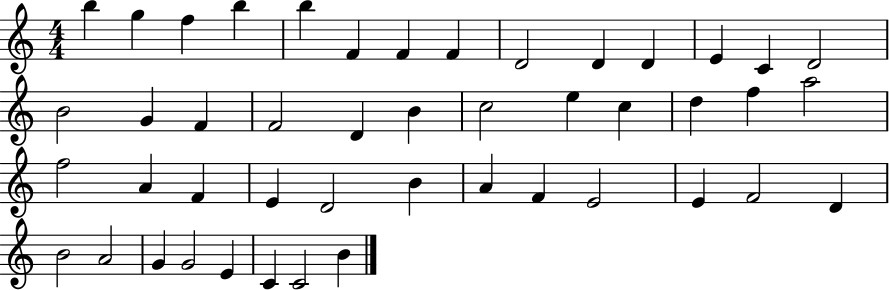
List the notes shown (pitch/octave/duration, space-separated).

B5/q G5/q F5/q B5/q B5/q F4/q F4/q F4/q D4/h D4/q D4/q E4/q C4/q D4/h B4/h G4/q F4/q F4/h D4/q B4/q C5/h E5/q C5/q D5/q F5/q A5/h F5/h A4/q F4/q E4/q D4/h B4/q A4/q F4/q E4/h E4/q F4/h D4/q B4/h A4/h G4/q G4/h E4/q C4/q C4/h B4/q